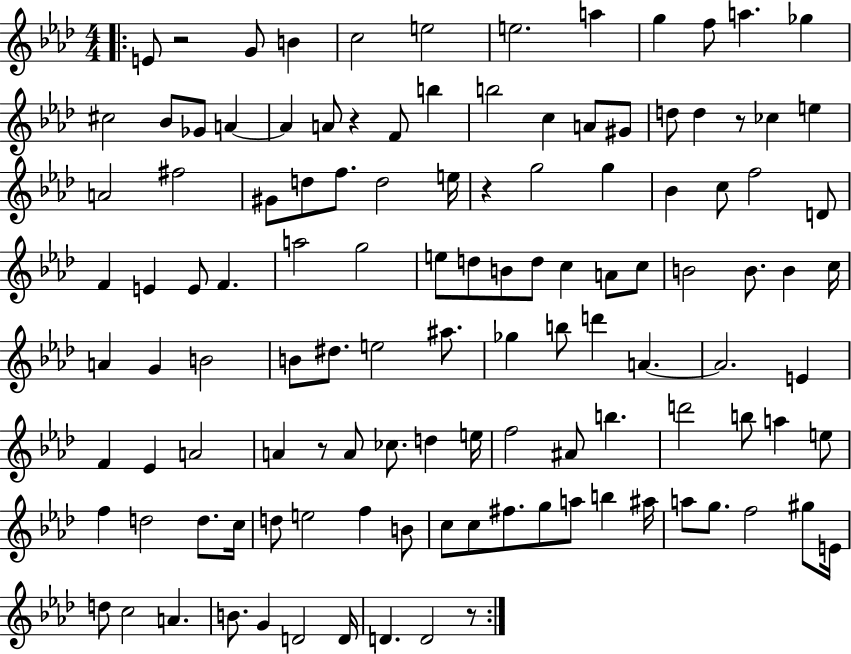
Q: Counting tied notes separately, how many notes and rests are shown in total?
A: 120